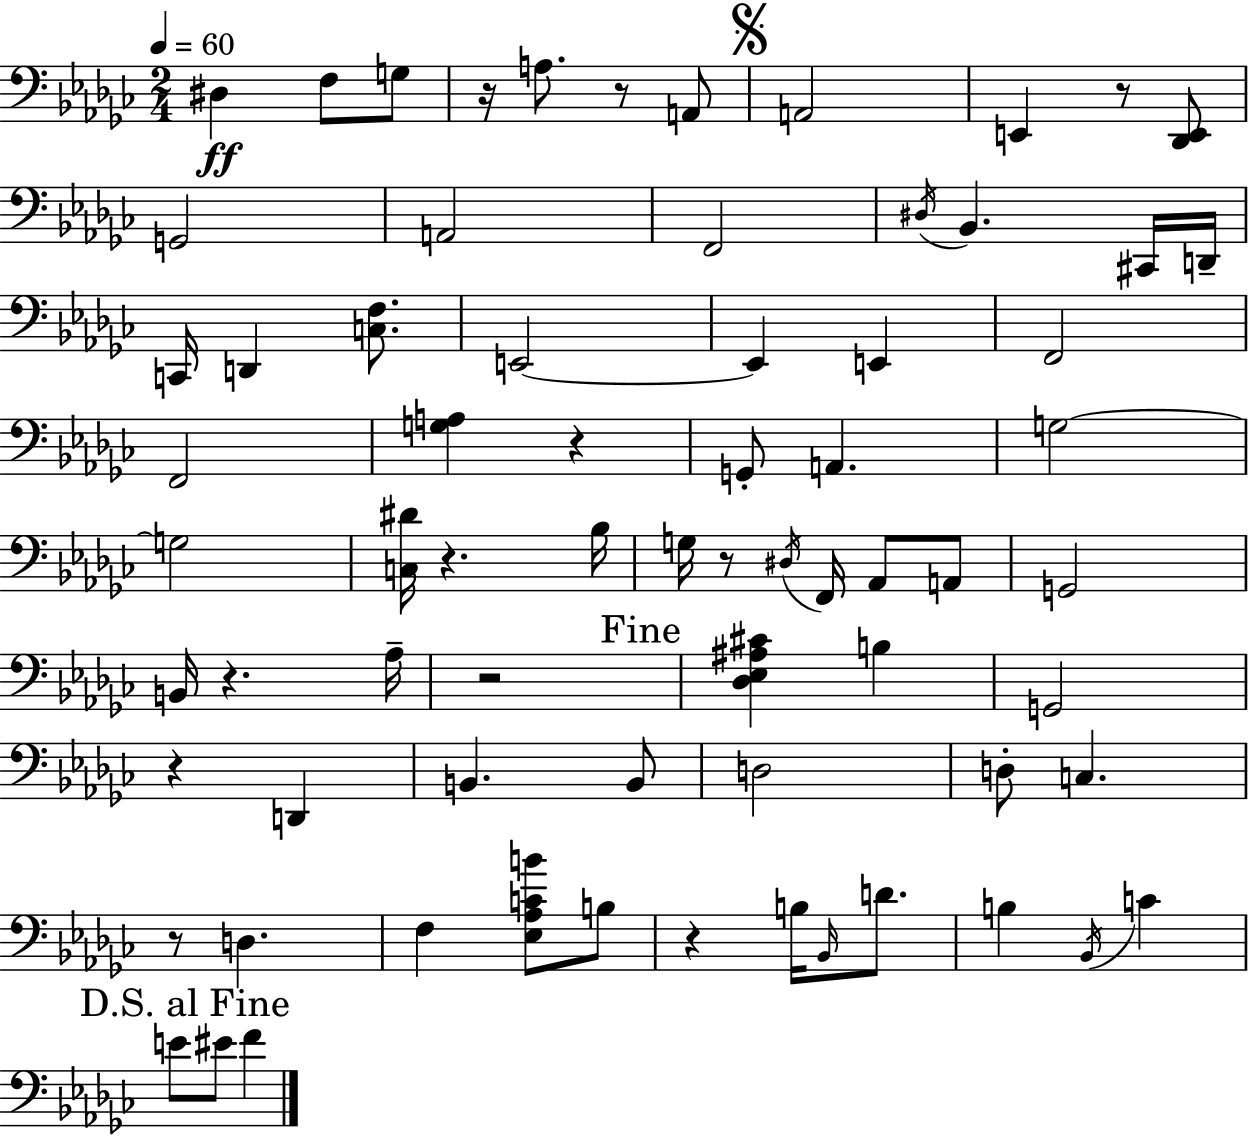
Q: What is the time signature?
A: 2/4